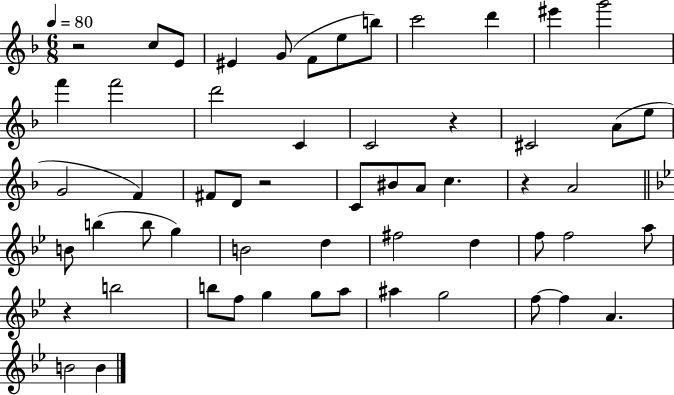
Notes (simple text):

R/h C5/e E4/e E#4/q G4/e F4/e E5/e B5/e C6/h D6/q E#6/q G6/h F6/q F6/h D6/h C4/q C4/h R/q C#4/h A4/e E5/e G4/h F4/q F#4/e D4/e R/h C4/e B#4/e A4/e C5/q. R/q A4/h B4/e B5/q B5/e G5/q B4/h D5/q F#5/h D5/q F5/e F5/h A5/e R/q B5/h B5/e F5/e G5/q G5/e A5/e A#5/q G5/h F5/e F5/q A4/q. B4/h B4/q